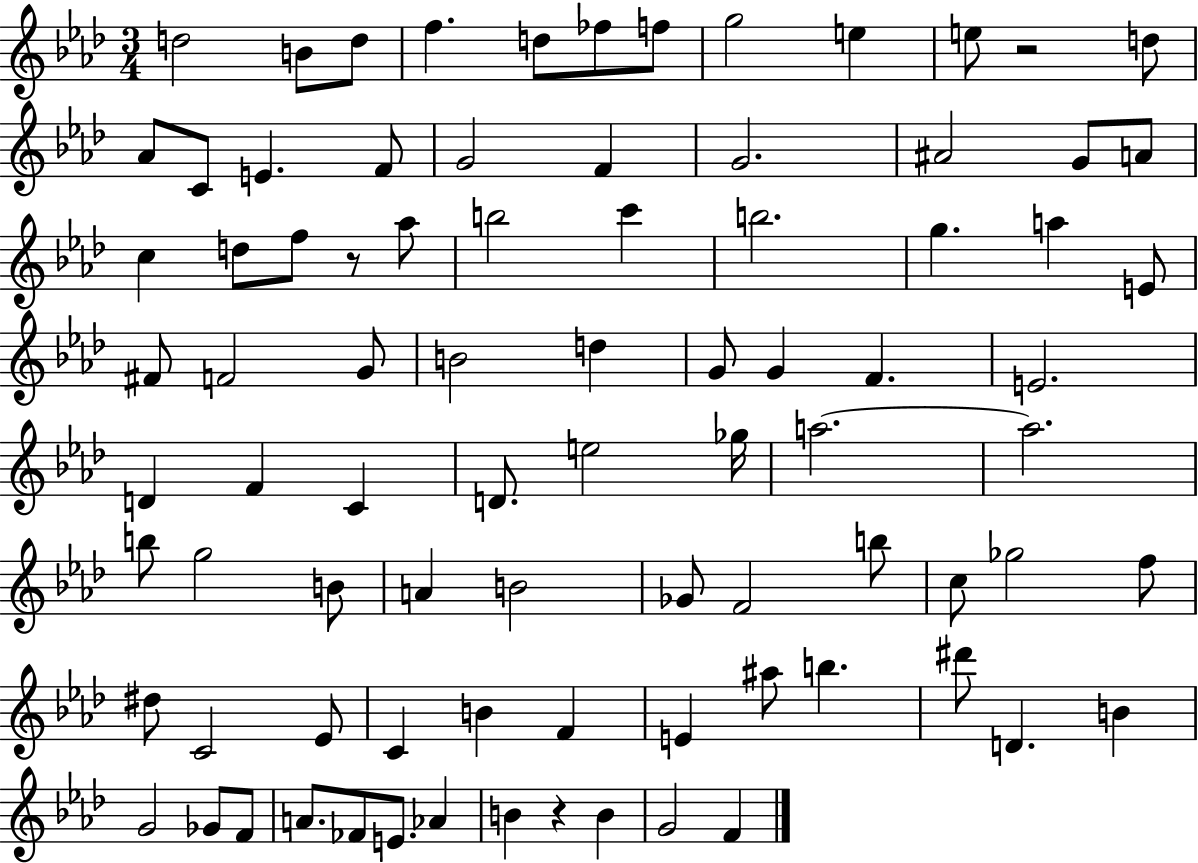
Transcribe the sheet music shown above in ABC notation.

X:1
T:
M:3/4
L:1/8
K:Ab
=d4 =B =d | f3 =d _f =f | g4 =e2 | =e z4 =d |
A C =E3 F | G4 F2 | G6 | ^A4 G =A |
c2 =d f z a | =b4 c'2 | =b6 | g3 =a2 =E |
^F =F4 G | =B4 =d2 | G G2 F3 | =E6 |
=D2 F2 C2 | =D3/2 =e4 _g/2 | =a6- | =a6 |
=b g4 =B | =A2 =B4 | _G F4 =b | c _g4 f |
^d C4 E | C2 =B2 F2 | =E2 ^a =b3 | ^d' =D3 =B2 |
G4 _G F | =A3/2 _F =E3/2 _A2 | =B2 z2 =B2 | G4 F2 |]